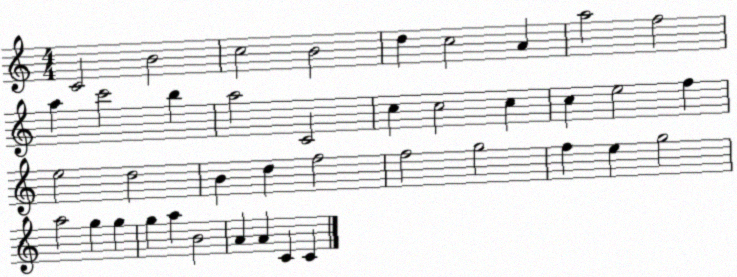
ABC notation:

X:1
T:
M:4/4
L:1/8
K:C
C4 B4 | c4 B4 | d2 c4 A2 | a4 f4 |
a2 c'4 b2 | a4 C4 | c2 c4 c2 | c2 e4 f2 |
e4 d4 | B2 d2 f4 | f4 g4 | f2 e2 g4 |
a4 g2 g2 | g2 a2 B4 | A2 A2 C2 C2 |]